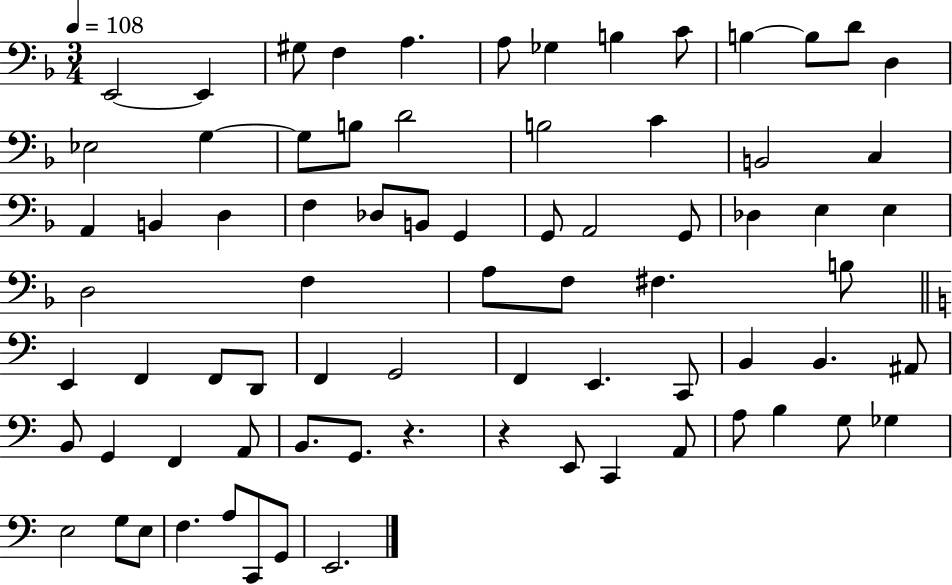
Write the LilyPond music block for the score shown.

{
  \clef bass
  \numericTimeSignature
  \time 3/4
  \key f \major
  \tempo 4 = 108
  e,2~ e,4 | gis8 f4 a4. | a8 ges4 b4 c'8 | b4~ b8 d'8 d4 | \break ees2 g4~ | g8 b8 d'2 | b2 c'4 | b,2 c4 | \break a,4 b,4 d4 | f4 des8 b,8 g,4 | g,8 a,2 g,8 | des4 e4 e4 | \break d2 f4 | a8 f8 fis4. b8 | \bar "||" \break \key c \major e,4 f,4 f,8 d,8 | f,4 g,2 | f,4 e,4. c,8 | b,4 b,4. ais,8 | \break b,8 g,4 f,4 a,8 | b,8. g,8. r4. | r4 e,8 c,4 a,8 | a8 b4 g8 ges4 | \break e2 g8 e8 | f4. a8 c,8 g,8 | e,2. | \bar "|."
}